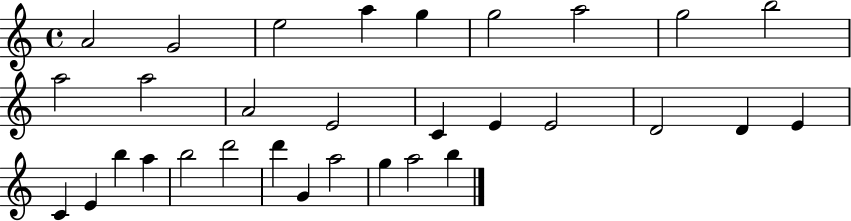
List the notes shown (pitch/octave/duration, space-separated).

A4/h G4/h E5/h A5/q G5/q G5/h A5/h G5/h B5/h A5/h A5/h A4/h E4/h C4/q E4/q E4/h D4/h D4/q E4/q C4/q E4/q B5/q A5/q B5/h D6/h D6/q G4/q A5/h G5/q A5/h B5/q